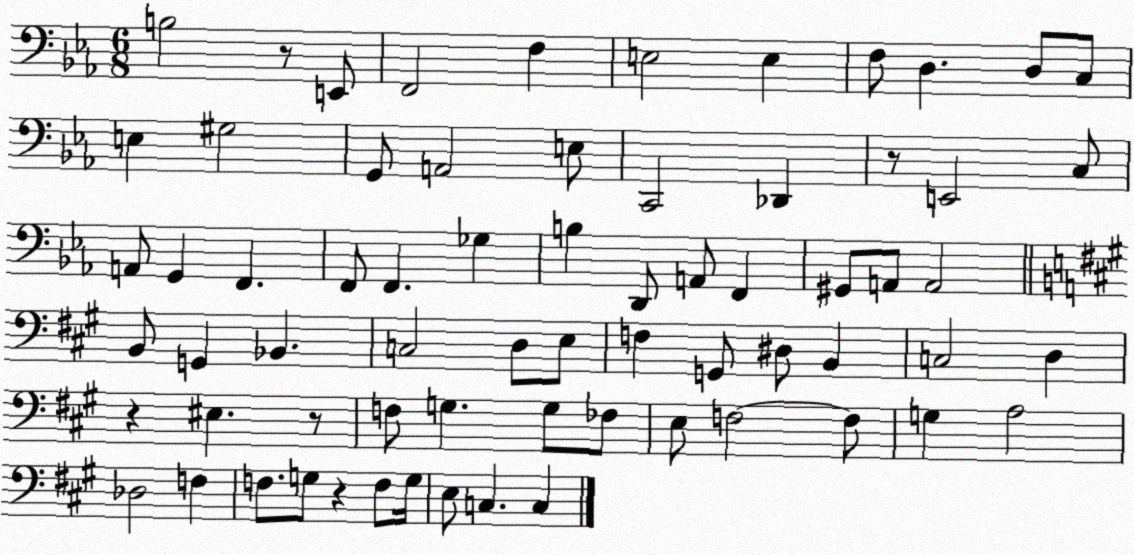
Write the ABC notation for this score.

X:1
T:
M:6/8
L:1/8
K:Eb clef=bass
=B,4 z =E,, | F,,4 F,2 | =E,4 =E,2 | F, D,3 D, C, |
=E,2 ^G,4 | G,, =A,,4 =E, | C,,4 _D,,2 | z =E,,4 C, |
=A,, G,,2 F,,3 | F,, F,,3 _G,2 | =B,2 D,, =A,, F,,2 | ^G,, =A,, =A,,4 ||
K:A clef=bass
B,, =G,,2 _B,,3 | =C,4 D, E, | =F,2 =G,, ^D, B,,2 | =C,4 D,2 |
z2 ^E,3 z | =F, =G,3 =G, _F, | E, =F,4- =F, | =G,2 A,4 |
_D,4 =F,2 | =F,3/2 =G, z2 =F, =G,/2 | E, =C,3 =C,2 |]